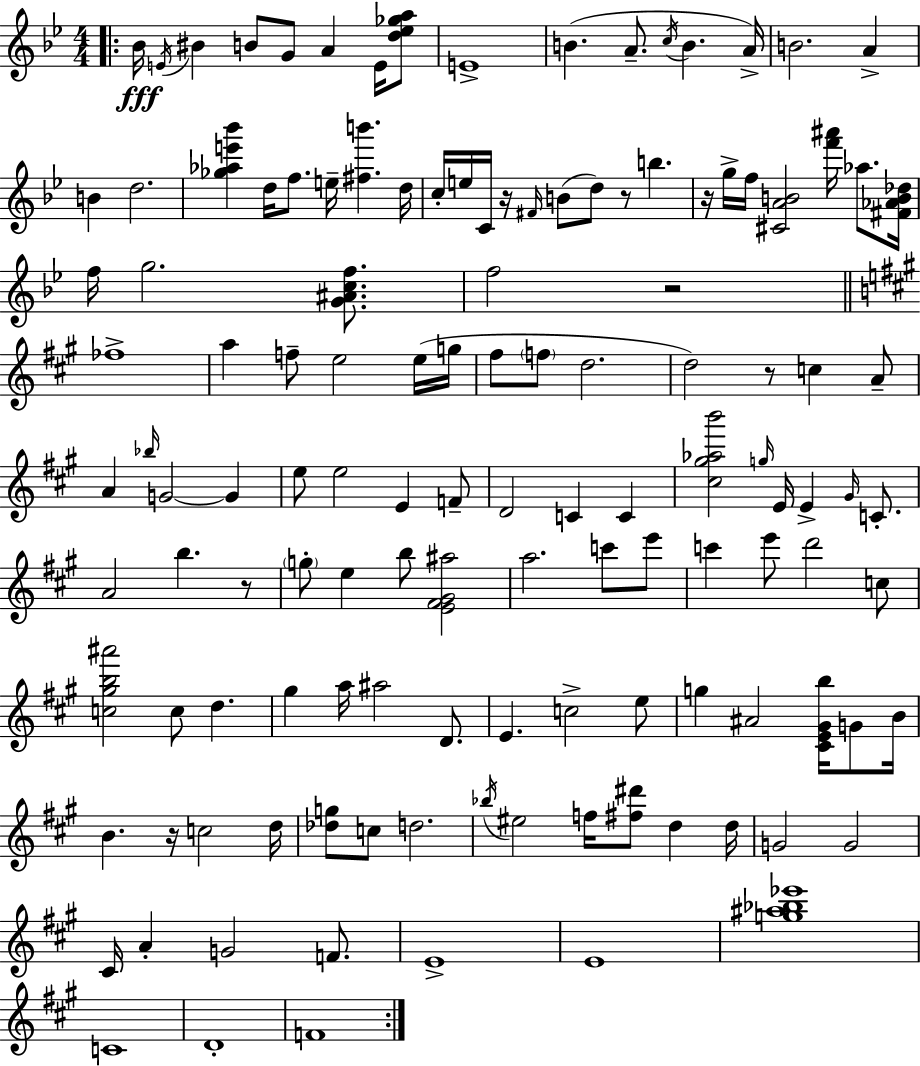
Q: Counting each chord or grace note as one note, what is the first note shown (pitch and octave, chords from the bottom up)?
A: Bb4